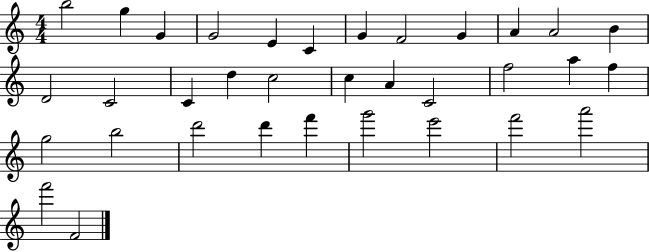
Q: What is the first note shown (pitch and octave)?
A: B5